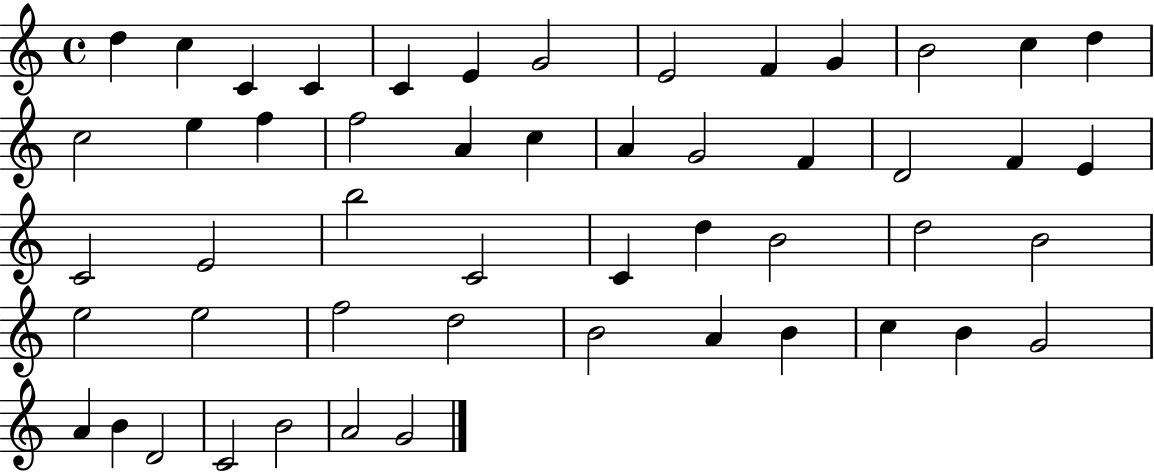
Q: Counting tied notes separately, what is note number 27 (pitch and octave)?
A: E4